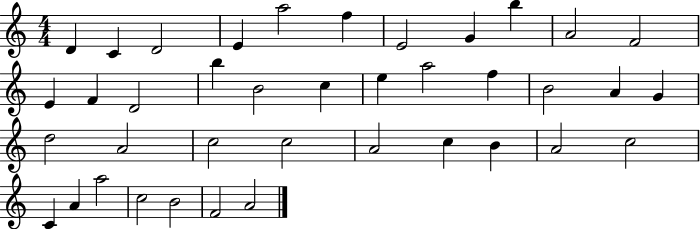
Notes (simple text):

D4/q C4/q D4/h E4/q A5/h F5/q E4/h G4/q B5/q A4/h F4/h E4/q F4/q D4/h B5/q B4/h C5/q E5/q A5/h F5/q B4/h A4/q G4/q D5/h A4/h C5/h C5/h A4/h C5/q B4/q A4/h C5/h C4/q A4/q A5/h C5/h B4/h F4/h A4/h